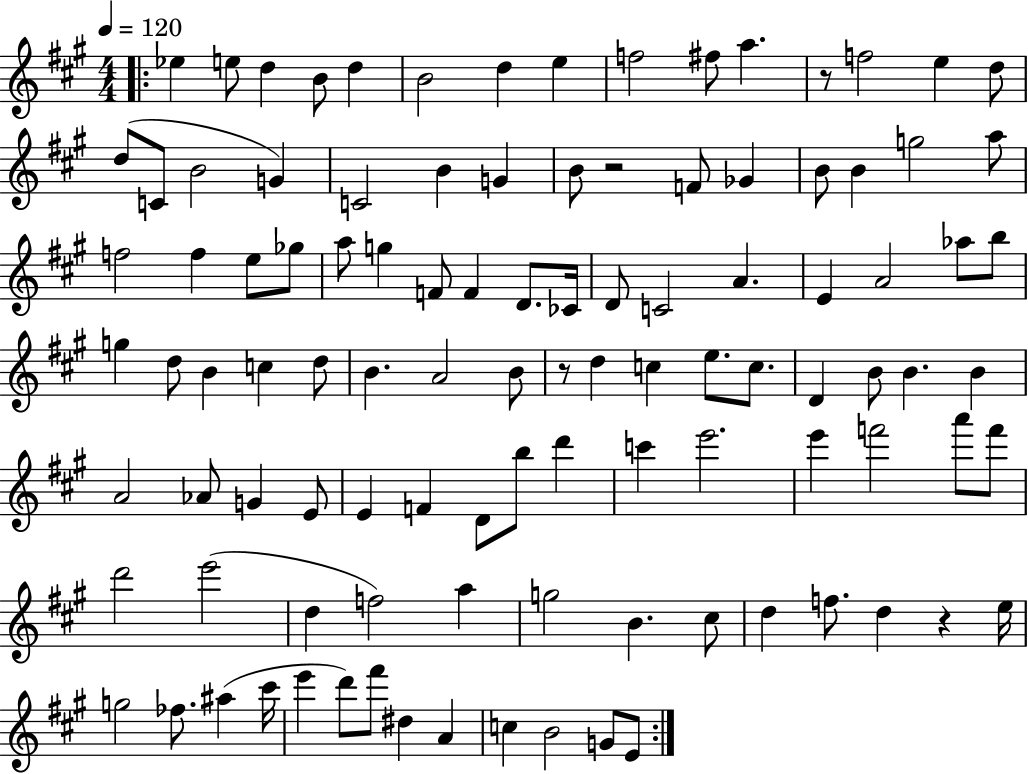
Eb5/q E5/e D5/q B4/e D5/q B4/h D5/q E5/q F5/h F#5/e A5/q. R/e F5/h E5/q D5/e D5/e C4/e B4/h G4/q C4/h B4/q G4/q B4/e R/h F4/e Gb4/q B4/e B4/q G5/h A5/e F5/h F5/q E5/e Gb5/e A5/e G5/q F4/e F4/q D4/e. Cb4/s D4/e C4/h A4/q. E4/q A4/h Ab5/e B5/e G5/q D5/e B4/q C5/q D5/e B4/q. A4/h B4/e R/e D5/q C5/q E5/e. C5/e. D4/q B4/e B4/q. B4/q A4/h Ab4/e G4/q E4/e E4/q F4/q D4/e B5/e D6/q C6/q E6/h. E6/q F6/h A6/e F6/e D6/h E6/h D5/q F5/h A5/q G5/h B4/q. C#5/e D5/q F5/e. D5/q R/q E5/s G5/h Fb5/e. A#5/q C#6/s E6/q D6/e F#6/e D#5/q A4/q C5/q B4/h G4/e E4/e